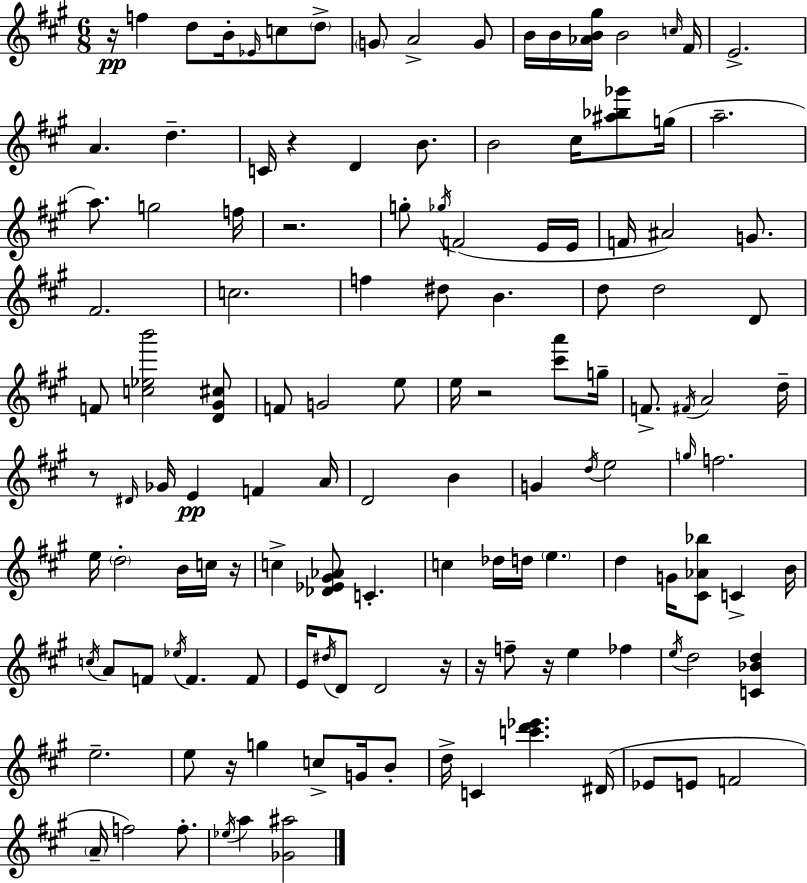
{
  \clef treble
  \numericTimeSignature
  \time 6/8
  \key a \major
  r16\pp f''4 d''8 b'16-. \grace { ees'16 } c''8 \parenthesize d''8-> | \parenthesize g'8 a'2-> g'8 | b'16 b'16 <aes' b' gis''>16 b'2 \grace { c''16 } fis'16 | e'2.-> | \break a'4. d''4.-- | c'16 r4 d'4 b'8. | b'2 cis''16 <ais'' bes'' ges'''>8 g''16( | a''2.-- | \break a''8.) g''2 f''16 | r2. | g''8-. \acciaccatura { ges''16 }( f'2 e'16 e'16 | f'16 ais'2) g'8. | \break fis'2. | c''2. | f''4 dis''8 b'4. | d''8 d''2 d'8 | \break f'8 <c'' ees'' b'''>2 <d' gis' cis''>8 | f'8 g'2 e''8 | e''16 r2 <cis''' a'''>8 g''16-- | f'8.-> \acciaccatura { fis'16 } a'2 d''16-- | \break r8 \grace { dis'16 } ges'16 e'4\pp f'4 a'16 | d'2 b'4 | g'4 \acciaccatura { d''16 } e''2 | \grace { g''16 } f''2. | \break e''16 \parenthesize d''2-. b'16 c''16 r16 | c''4-> <des' ees' gis' aes'>8 c'4.-. | c''4 des''16 d''16 \parenthesize e''4. | d''4 g'16 <cis' aes' bes''>8 c'4-> b'16 | \break \acciaccatura { c''16 } a'8 f'8 \acciaccatura { ees''16 } f'4. f'8 | e'16 \acciaccatura { dis''16 } d'8 d'2 r16 | r16 f''8-- r16 e''4 fes''4 | \acciaccatura { e''16 } d''2 <c' bes' d''>4 | \break e''2.-- | e''8 r16 g''4 c''8-> g'16 b'8-. | d''16-> c'4 <c''' d''' ees'''>4. dis'16( | ees'8 e'8 f'2 | \break \parenthesize a'16-- f''2) f''8.-. | \acciaccatura { ees''16 } a''4 <ges' ais''>2 | \bar "|."
}